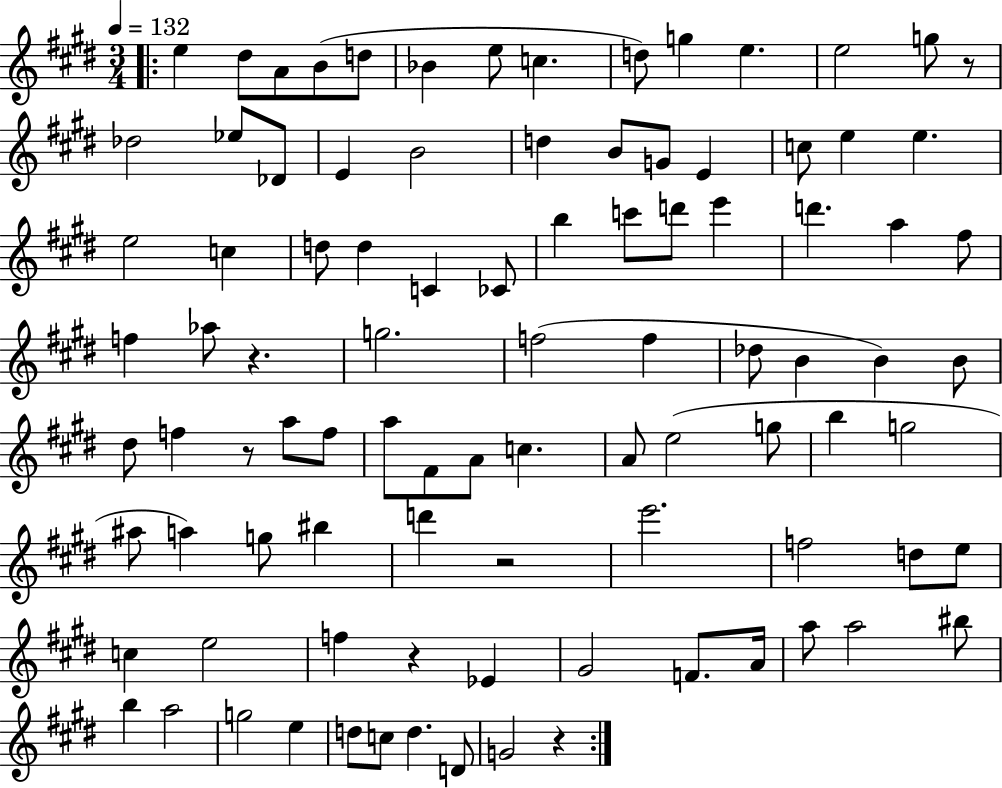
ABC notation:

X:1
T:
M:3/4
L:1/8
Q:1/4=132
K:E
|: e2 d A (B =d | _B2 e =c3 | =d) =g2 e3 | e4 =g z |
_d4 _e _D | E2 B4 | =d2 B =G E2 | =c e2 e3 |
e4 =c2 | =d =d2 =C2 _C | b2 =c' =d' e'2 | =d'3 a2 f |
=f2 _a z3 | =g6 | (=f4 =f2 | _d B2 B2) B |
d =f2 z a =f | a F A =c3 | A (e4 =g | b2 =g4 |
^a =a2) =g ^b2 | =d'2 z4 | e'6 | =f4 =d e |
=c2 e4 | =f2 z2 _E2 | G4 =F3/2 A/2 | a a4 ^b |
b2 a4 | =g4 e2 | =d =c =d3 =D | =G4 z2 :|